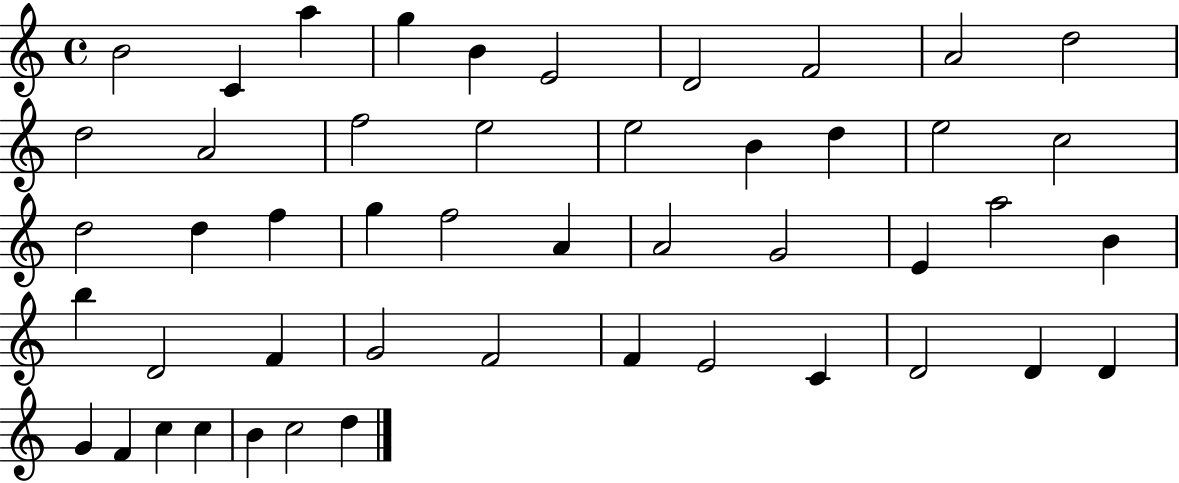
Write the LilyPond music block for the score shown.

{
  \clef treble
  \time 4/4
  \defaultTimeSignature
  \key c \major
  b'2 c'4 a''4 | g''4 b'4 e'2 | d'2 f'2 | a'2 d''2 | \break d''2 a'2 | f''2 e''2 | e''2 b'4 d''4 | e''2 c''2 | \break d''2 d''4 f''4 | g''4 f''2 a'4 | a'2 g'2 | e'4 a''2 b'4 | \break b''4 d'2 f'4 | g'2 f'2 | f'4 e'2 c'4 | d'2 d'4 d'4 | \break g'4 f'4 c''4 c''4 | b'4 c''2 d''4 | \bar "|."
}